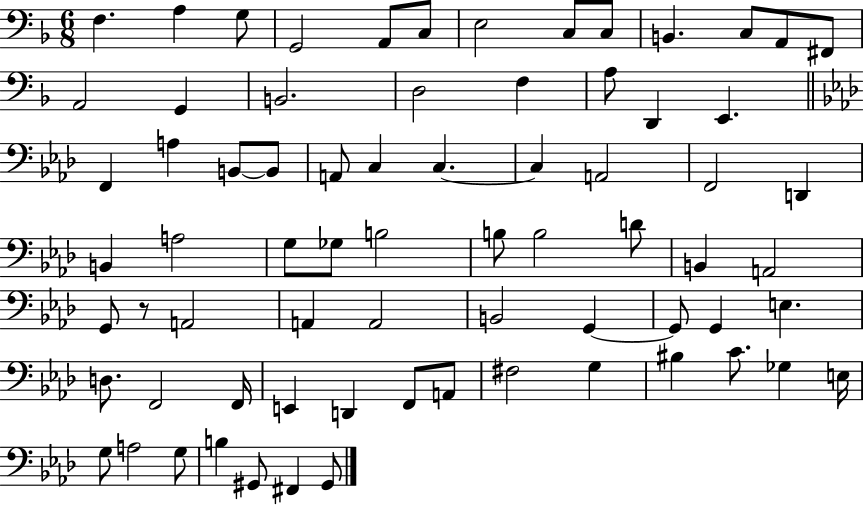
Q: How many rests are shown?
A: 1